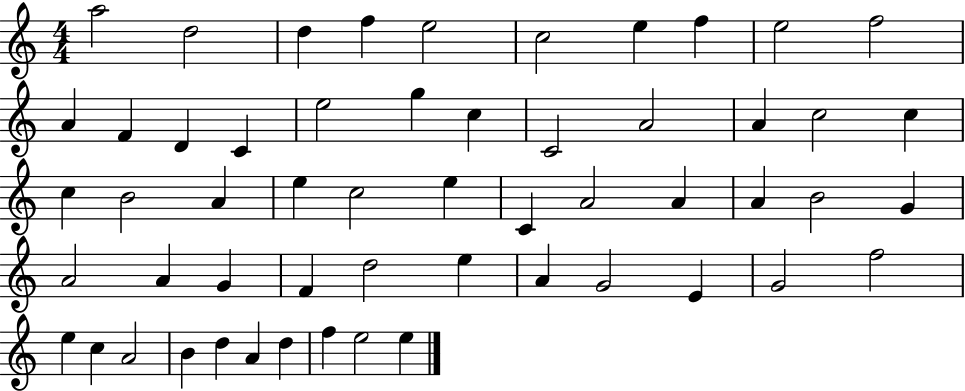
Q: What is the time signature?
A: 4/4